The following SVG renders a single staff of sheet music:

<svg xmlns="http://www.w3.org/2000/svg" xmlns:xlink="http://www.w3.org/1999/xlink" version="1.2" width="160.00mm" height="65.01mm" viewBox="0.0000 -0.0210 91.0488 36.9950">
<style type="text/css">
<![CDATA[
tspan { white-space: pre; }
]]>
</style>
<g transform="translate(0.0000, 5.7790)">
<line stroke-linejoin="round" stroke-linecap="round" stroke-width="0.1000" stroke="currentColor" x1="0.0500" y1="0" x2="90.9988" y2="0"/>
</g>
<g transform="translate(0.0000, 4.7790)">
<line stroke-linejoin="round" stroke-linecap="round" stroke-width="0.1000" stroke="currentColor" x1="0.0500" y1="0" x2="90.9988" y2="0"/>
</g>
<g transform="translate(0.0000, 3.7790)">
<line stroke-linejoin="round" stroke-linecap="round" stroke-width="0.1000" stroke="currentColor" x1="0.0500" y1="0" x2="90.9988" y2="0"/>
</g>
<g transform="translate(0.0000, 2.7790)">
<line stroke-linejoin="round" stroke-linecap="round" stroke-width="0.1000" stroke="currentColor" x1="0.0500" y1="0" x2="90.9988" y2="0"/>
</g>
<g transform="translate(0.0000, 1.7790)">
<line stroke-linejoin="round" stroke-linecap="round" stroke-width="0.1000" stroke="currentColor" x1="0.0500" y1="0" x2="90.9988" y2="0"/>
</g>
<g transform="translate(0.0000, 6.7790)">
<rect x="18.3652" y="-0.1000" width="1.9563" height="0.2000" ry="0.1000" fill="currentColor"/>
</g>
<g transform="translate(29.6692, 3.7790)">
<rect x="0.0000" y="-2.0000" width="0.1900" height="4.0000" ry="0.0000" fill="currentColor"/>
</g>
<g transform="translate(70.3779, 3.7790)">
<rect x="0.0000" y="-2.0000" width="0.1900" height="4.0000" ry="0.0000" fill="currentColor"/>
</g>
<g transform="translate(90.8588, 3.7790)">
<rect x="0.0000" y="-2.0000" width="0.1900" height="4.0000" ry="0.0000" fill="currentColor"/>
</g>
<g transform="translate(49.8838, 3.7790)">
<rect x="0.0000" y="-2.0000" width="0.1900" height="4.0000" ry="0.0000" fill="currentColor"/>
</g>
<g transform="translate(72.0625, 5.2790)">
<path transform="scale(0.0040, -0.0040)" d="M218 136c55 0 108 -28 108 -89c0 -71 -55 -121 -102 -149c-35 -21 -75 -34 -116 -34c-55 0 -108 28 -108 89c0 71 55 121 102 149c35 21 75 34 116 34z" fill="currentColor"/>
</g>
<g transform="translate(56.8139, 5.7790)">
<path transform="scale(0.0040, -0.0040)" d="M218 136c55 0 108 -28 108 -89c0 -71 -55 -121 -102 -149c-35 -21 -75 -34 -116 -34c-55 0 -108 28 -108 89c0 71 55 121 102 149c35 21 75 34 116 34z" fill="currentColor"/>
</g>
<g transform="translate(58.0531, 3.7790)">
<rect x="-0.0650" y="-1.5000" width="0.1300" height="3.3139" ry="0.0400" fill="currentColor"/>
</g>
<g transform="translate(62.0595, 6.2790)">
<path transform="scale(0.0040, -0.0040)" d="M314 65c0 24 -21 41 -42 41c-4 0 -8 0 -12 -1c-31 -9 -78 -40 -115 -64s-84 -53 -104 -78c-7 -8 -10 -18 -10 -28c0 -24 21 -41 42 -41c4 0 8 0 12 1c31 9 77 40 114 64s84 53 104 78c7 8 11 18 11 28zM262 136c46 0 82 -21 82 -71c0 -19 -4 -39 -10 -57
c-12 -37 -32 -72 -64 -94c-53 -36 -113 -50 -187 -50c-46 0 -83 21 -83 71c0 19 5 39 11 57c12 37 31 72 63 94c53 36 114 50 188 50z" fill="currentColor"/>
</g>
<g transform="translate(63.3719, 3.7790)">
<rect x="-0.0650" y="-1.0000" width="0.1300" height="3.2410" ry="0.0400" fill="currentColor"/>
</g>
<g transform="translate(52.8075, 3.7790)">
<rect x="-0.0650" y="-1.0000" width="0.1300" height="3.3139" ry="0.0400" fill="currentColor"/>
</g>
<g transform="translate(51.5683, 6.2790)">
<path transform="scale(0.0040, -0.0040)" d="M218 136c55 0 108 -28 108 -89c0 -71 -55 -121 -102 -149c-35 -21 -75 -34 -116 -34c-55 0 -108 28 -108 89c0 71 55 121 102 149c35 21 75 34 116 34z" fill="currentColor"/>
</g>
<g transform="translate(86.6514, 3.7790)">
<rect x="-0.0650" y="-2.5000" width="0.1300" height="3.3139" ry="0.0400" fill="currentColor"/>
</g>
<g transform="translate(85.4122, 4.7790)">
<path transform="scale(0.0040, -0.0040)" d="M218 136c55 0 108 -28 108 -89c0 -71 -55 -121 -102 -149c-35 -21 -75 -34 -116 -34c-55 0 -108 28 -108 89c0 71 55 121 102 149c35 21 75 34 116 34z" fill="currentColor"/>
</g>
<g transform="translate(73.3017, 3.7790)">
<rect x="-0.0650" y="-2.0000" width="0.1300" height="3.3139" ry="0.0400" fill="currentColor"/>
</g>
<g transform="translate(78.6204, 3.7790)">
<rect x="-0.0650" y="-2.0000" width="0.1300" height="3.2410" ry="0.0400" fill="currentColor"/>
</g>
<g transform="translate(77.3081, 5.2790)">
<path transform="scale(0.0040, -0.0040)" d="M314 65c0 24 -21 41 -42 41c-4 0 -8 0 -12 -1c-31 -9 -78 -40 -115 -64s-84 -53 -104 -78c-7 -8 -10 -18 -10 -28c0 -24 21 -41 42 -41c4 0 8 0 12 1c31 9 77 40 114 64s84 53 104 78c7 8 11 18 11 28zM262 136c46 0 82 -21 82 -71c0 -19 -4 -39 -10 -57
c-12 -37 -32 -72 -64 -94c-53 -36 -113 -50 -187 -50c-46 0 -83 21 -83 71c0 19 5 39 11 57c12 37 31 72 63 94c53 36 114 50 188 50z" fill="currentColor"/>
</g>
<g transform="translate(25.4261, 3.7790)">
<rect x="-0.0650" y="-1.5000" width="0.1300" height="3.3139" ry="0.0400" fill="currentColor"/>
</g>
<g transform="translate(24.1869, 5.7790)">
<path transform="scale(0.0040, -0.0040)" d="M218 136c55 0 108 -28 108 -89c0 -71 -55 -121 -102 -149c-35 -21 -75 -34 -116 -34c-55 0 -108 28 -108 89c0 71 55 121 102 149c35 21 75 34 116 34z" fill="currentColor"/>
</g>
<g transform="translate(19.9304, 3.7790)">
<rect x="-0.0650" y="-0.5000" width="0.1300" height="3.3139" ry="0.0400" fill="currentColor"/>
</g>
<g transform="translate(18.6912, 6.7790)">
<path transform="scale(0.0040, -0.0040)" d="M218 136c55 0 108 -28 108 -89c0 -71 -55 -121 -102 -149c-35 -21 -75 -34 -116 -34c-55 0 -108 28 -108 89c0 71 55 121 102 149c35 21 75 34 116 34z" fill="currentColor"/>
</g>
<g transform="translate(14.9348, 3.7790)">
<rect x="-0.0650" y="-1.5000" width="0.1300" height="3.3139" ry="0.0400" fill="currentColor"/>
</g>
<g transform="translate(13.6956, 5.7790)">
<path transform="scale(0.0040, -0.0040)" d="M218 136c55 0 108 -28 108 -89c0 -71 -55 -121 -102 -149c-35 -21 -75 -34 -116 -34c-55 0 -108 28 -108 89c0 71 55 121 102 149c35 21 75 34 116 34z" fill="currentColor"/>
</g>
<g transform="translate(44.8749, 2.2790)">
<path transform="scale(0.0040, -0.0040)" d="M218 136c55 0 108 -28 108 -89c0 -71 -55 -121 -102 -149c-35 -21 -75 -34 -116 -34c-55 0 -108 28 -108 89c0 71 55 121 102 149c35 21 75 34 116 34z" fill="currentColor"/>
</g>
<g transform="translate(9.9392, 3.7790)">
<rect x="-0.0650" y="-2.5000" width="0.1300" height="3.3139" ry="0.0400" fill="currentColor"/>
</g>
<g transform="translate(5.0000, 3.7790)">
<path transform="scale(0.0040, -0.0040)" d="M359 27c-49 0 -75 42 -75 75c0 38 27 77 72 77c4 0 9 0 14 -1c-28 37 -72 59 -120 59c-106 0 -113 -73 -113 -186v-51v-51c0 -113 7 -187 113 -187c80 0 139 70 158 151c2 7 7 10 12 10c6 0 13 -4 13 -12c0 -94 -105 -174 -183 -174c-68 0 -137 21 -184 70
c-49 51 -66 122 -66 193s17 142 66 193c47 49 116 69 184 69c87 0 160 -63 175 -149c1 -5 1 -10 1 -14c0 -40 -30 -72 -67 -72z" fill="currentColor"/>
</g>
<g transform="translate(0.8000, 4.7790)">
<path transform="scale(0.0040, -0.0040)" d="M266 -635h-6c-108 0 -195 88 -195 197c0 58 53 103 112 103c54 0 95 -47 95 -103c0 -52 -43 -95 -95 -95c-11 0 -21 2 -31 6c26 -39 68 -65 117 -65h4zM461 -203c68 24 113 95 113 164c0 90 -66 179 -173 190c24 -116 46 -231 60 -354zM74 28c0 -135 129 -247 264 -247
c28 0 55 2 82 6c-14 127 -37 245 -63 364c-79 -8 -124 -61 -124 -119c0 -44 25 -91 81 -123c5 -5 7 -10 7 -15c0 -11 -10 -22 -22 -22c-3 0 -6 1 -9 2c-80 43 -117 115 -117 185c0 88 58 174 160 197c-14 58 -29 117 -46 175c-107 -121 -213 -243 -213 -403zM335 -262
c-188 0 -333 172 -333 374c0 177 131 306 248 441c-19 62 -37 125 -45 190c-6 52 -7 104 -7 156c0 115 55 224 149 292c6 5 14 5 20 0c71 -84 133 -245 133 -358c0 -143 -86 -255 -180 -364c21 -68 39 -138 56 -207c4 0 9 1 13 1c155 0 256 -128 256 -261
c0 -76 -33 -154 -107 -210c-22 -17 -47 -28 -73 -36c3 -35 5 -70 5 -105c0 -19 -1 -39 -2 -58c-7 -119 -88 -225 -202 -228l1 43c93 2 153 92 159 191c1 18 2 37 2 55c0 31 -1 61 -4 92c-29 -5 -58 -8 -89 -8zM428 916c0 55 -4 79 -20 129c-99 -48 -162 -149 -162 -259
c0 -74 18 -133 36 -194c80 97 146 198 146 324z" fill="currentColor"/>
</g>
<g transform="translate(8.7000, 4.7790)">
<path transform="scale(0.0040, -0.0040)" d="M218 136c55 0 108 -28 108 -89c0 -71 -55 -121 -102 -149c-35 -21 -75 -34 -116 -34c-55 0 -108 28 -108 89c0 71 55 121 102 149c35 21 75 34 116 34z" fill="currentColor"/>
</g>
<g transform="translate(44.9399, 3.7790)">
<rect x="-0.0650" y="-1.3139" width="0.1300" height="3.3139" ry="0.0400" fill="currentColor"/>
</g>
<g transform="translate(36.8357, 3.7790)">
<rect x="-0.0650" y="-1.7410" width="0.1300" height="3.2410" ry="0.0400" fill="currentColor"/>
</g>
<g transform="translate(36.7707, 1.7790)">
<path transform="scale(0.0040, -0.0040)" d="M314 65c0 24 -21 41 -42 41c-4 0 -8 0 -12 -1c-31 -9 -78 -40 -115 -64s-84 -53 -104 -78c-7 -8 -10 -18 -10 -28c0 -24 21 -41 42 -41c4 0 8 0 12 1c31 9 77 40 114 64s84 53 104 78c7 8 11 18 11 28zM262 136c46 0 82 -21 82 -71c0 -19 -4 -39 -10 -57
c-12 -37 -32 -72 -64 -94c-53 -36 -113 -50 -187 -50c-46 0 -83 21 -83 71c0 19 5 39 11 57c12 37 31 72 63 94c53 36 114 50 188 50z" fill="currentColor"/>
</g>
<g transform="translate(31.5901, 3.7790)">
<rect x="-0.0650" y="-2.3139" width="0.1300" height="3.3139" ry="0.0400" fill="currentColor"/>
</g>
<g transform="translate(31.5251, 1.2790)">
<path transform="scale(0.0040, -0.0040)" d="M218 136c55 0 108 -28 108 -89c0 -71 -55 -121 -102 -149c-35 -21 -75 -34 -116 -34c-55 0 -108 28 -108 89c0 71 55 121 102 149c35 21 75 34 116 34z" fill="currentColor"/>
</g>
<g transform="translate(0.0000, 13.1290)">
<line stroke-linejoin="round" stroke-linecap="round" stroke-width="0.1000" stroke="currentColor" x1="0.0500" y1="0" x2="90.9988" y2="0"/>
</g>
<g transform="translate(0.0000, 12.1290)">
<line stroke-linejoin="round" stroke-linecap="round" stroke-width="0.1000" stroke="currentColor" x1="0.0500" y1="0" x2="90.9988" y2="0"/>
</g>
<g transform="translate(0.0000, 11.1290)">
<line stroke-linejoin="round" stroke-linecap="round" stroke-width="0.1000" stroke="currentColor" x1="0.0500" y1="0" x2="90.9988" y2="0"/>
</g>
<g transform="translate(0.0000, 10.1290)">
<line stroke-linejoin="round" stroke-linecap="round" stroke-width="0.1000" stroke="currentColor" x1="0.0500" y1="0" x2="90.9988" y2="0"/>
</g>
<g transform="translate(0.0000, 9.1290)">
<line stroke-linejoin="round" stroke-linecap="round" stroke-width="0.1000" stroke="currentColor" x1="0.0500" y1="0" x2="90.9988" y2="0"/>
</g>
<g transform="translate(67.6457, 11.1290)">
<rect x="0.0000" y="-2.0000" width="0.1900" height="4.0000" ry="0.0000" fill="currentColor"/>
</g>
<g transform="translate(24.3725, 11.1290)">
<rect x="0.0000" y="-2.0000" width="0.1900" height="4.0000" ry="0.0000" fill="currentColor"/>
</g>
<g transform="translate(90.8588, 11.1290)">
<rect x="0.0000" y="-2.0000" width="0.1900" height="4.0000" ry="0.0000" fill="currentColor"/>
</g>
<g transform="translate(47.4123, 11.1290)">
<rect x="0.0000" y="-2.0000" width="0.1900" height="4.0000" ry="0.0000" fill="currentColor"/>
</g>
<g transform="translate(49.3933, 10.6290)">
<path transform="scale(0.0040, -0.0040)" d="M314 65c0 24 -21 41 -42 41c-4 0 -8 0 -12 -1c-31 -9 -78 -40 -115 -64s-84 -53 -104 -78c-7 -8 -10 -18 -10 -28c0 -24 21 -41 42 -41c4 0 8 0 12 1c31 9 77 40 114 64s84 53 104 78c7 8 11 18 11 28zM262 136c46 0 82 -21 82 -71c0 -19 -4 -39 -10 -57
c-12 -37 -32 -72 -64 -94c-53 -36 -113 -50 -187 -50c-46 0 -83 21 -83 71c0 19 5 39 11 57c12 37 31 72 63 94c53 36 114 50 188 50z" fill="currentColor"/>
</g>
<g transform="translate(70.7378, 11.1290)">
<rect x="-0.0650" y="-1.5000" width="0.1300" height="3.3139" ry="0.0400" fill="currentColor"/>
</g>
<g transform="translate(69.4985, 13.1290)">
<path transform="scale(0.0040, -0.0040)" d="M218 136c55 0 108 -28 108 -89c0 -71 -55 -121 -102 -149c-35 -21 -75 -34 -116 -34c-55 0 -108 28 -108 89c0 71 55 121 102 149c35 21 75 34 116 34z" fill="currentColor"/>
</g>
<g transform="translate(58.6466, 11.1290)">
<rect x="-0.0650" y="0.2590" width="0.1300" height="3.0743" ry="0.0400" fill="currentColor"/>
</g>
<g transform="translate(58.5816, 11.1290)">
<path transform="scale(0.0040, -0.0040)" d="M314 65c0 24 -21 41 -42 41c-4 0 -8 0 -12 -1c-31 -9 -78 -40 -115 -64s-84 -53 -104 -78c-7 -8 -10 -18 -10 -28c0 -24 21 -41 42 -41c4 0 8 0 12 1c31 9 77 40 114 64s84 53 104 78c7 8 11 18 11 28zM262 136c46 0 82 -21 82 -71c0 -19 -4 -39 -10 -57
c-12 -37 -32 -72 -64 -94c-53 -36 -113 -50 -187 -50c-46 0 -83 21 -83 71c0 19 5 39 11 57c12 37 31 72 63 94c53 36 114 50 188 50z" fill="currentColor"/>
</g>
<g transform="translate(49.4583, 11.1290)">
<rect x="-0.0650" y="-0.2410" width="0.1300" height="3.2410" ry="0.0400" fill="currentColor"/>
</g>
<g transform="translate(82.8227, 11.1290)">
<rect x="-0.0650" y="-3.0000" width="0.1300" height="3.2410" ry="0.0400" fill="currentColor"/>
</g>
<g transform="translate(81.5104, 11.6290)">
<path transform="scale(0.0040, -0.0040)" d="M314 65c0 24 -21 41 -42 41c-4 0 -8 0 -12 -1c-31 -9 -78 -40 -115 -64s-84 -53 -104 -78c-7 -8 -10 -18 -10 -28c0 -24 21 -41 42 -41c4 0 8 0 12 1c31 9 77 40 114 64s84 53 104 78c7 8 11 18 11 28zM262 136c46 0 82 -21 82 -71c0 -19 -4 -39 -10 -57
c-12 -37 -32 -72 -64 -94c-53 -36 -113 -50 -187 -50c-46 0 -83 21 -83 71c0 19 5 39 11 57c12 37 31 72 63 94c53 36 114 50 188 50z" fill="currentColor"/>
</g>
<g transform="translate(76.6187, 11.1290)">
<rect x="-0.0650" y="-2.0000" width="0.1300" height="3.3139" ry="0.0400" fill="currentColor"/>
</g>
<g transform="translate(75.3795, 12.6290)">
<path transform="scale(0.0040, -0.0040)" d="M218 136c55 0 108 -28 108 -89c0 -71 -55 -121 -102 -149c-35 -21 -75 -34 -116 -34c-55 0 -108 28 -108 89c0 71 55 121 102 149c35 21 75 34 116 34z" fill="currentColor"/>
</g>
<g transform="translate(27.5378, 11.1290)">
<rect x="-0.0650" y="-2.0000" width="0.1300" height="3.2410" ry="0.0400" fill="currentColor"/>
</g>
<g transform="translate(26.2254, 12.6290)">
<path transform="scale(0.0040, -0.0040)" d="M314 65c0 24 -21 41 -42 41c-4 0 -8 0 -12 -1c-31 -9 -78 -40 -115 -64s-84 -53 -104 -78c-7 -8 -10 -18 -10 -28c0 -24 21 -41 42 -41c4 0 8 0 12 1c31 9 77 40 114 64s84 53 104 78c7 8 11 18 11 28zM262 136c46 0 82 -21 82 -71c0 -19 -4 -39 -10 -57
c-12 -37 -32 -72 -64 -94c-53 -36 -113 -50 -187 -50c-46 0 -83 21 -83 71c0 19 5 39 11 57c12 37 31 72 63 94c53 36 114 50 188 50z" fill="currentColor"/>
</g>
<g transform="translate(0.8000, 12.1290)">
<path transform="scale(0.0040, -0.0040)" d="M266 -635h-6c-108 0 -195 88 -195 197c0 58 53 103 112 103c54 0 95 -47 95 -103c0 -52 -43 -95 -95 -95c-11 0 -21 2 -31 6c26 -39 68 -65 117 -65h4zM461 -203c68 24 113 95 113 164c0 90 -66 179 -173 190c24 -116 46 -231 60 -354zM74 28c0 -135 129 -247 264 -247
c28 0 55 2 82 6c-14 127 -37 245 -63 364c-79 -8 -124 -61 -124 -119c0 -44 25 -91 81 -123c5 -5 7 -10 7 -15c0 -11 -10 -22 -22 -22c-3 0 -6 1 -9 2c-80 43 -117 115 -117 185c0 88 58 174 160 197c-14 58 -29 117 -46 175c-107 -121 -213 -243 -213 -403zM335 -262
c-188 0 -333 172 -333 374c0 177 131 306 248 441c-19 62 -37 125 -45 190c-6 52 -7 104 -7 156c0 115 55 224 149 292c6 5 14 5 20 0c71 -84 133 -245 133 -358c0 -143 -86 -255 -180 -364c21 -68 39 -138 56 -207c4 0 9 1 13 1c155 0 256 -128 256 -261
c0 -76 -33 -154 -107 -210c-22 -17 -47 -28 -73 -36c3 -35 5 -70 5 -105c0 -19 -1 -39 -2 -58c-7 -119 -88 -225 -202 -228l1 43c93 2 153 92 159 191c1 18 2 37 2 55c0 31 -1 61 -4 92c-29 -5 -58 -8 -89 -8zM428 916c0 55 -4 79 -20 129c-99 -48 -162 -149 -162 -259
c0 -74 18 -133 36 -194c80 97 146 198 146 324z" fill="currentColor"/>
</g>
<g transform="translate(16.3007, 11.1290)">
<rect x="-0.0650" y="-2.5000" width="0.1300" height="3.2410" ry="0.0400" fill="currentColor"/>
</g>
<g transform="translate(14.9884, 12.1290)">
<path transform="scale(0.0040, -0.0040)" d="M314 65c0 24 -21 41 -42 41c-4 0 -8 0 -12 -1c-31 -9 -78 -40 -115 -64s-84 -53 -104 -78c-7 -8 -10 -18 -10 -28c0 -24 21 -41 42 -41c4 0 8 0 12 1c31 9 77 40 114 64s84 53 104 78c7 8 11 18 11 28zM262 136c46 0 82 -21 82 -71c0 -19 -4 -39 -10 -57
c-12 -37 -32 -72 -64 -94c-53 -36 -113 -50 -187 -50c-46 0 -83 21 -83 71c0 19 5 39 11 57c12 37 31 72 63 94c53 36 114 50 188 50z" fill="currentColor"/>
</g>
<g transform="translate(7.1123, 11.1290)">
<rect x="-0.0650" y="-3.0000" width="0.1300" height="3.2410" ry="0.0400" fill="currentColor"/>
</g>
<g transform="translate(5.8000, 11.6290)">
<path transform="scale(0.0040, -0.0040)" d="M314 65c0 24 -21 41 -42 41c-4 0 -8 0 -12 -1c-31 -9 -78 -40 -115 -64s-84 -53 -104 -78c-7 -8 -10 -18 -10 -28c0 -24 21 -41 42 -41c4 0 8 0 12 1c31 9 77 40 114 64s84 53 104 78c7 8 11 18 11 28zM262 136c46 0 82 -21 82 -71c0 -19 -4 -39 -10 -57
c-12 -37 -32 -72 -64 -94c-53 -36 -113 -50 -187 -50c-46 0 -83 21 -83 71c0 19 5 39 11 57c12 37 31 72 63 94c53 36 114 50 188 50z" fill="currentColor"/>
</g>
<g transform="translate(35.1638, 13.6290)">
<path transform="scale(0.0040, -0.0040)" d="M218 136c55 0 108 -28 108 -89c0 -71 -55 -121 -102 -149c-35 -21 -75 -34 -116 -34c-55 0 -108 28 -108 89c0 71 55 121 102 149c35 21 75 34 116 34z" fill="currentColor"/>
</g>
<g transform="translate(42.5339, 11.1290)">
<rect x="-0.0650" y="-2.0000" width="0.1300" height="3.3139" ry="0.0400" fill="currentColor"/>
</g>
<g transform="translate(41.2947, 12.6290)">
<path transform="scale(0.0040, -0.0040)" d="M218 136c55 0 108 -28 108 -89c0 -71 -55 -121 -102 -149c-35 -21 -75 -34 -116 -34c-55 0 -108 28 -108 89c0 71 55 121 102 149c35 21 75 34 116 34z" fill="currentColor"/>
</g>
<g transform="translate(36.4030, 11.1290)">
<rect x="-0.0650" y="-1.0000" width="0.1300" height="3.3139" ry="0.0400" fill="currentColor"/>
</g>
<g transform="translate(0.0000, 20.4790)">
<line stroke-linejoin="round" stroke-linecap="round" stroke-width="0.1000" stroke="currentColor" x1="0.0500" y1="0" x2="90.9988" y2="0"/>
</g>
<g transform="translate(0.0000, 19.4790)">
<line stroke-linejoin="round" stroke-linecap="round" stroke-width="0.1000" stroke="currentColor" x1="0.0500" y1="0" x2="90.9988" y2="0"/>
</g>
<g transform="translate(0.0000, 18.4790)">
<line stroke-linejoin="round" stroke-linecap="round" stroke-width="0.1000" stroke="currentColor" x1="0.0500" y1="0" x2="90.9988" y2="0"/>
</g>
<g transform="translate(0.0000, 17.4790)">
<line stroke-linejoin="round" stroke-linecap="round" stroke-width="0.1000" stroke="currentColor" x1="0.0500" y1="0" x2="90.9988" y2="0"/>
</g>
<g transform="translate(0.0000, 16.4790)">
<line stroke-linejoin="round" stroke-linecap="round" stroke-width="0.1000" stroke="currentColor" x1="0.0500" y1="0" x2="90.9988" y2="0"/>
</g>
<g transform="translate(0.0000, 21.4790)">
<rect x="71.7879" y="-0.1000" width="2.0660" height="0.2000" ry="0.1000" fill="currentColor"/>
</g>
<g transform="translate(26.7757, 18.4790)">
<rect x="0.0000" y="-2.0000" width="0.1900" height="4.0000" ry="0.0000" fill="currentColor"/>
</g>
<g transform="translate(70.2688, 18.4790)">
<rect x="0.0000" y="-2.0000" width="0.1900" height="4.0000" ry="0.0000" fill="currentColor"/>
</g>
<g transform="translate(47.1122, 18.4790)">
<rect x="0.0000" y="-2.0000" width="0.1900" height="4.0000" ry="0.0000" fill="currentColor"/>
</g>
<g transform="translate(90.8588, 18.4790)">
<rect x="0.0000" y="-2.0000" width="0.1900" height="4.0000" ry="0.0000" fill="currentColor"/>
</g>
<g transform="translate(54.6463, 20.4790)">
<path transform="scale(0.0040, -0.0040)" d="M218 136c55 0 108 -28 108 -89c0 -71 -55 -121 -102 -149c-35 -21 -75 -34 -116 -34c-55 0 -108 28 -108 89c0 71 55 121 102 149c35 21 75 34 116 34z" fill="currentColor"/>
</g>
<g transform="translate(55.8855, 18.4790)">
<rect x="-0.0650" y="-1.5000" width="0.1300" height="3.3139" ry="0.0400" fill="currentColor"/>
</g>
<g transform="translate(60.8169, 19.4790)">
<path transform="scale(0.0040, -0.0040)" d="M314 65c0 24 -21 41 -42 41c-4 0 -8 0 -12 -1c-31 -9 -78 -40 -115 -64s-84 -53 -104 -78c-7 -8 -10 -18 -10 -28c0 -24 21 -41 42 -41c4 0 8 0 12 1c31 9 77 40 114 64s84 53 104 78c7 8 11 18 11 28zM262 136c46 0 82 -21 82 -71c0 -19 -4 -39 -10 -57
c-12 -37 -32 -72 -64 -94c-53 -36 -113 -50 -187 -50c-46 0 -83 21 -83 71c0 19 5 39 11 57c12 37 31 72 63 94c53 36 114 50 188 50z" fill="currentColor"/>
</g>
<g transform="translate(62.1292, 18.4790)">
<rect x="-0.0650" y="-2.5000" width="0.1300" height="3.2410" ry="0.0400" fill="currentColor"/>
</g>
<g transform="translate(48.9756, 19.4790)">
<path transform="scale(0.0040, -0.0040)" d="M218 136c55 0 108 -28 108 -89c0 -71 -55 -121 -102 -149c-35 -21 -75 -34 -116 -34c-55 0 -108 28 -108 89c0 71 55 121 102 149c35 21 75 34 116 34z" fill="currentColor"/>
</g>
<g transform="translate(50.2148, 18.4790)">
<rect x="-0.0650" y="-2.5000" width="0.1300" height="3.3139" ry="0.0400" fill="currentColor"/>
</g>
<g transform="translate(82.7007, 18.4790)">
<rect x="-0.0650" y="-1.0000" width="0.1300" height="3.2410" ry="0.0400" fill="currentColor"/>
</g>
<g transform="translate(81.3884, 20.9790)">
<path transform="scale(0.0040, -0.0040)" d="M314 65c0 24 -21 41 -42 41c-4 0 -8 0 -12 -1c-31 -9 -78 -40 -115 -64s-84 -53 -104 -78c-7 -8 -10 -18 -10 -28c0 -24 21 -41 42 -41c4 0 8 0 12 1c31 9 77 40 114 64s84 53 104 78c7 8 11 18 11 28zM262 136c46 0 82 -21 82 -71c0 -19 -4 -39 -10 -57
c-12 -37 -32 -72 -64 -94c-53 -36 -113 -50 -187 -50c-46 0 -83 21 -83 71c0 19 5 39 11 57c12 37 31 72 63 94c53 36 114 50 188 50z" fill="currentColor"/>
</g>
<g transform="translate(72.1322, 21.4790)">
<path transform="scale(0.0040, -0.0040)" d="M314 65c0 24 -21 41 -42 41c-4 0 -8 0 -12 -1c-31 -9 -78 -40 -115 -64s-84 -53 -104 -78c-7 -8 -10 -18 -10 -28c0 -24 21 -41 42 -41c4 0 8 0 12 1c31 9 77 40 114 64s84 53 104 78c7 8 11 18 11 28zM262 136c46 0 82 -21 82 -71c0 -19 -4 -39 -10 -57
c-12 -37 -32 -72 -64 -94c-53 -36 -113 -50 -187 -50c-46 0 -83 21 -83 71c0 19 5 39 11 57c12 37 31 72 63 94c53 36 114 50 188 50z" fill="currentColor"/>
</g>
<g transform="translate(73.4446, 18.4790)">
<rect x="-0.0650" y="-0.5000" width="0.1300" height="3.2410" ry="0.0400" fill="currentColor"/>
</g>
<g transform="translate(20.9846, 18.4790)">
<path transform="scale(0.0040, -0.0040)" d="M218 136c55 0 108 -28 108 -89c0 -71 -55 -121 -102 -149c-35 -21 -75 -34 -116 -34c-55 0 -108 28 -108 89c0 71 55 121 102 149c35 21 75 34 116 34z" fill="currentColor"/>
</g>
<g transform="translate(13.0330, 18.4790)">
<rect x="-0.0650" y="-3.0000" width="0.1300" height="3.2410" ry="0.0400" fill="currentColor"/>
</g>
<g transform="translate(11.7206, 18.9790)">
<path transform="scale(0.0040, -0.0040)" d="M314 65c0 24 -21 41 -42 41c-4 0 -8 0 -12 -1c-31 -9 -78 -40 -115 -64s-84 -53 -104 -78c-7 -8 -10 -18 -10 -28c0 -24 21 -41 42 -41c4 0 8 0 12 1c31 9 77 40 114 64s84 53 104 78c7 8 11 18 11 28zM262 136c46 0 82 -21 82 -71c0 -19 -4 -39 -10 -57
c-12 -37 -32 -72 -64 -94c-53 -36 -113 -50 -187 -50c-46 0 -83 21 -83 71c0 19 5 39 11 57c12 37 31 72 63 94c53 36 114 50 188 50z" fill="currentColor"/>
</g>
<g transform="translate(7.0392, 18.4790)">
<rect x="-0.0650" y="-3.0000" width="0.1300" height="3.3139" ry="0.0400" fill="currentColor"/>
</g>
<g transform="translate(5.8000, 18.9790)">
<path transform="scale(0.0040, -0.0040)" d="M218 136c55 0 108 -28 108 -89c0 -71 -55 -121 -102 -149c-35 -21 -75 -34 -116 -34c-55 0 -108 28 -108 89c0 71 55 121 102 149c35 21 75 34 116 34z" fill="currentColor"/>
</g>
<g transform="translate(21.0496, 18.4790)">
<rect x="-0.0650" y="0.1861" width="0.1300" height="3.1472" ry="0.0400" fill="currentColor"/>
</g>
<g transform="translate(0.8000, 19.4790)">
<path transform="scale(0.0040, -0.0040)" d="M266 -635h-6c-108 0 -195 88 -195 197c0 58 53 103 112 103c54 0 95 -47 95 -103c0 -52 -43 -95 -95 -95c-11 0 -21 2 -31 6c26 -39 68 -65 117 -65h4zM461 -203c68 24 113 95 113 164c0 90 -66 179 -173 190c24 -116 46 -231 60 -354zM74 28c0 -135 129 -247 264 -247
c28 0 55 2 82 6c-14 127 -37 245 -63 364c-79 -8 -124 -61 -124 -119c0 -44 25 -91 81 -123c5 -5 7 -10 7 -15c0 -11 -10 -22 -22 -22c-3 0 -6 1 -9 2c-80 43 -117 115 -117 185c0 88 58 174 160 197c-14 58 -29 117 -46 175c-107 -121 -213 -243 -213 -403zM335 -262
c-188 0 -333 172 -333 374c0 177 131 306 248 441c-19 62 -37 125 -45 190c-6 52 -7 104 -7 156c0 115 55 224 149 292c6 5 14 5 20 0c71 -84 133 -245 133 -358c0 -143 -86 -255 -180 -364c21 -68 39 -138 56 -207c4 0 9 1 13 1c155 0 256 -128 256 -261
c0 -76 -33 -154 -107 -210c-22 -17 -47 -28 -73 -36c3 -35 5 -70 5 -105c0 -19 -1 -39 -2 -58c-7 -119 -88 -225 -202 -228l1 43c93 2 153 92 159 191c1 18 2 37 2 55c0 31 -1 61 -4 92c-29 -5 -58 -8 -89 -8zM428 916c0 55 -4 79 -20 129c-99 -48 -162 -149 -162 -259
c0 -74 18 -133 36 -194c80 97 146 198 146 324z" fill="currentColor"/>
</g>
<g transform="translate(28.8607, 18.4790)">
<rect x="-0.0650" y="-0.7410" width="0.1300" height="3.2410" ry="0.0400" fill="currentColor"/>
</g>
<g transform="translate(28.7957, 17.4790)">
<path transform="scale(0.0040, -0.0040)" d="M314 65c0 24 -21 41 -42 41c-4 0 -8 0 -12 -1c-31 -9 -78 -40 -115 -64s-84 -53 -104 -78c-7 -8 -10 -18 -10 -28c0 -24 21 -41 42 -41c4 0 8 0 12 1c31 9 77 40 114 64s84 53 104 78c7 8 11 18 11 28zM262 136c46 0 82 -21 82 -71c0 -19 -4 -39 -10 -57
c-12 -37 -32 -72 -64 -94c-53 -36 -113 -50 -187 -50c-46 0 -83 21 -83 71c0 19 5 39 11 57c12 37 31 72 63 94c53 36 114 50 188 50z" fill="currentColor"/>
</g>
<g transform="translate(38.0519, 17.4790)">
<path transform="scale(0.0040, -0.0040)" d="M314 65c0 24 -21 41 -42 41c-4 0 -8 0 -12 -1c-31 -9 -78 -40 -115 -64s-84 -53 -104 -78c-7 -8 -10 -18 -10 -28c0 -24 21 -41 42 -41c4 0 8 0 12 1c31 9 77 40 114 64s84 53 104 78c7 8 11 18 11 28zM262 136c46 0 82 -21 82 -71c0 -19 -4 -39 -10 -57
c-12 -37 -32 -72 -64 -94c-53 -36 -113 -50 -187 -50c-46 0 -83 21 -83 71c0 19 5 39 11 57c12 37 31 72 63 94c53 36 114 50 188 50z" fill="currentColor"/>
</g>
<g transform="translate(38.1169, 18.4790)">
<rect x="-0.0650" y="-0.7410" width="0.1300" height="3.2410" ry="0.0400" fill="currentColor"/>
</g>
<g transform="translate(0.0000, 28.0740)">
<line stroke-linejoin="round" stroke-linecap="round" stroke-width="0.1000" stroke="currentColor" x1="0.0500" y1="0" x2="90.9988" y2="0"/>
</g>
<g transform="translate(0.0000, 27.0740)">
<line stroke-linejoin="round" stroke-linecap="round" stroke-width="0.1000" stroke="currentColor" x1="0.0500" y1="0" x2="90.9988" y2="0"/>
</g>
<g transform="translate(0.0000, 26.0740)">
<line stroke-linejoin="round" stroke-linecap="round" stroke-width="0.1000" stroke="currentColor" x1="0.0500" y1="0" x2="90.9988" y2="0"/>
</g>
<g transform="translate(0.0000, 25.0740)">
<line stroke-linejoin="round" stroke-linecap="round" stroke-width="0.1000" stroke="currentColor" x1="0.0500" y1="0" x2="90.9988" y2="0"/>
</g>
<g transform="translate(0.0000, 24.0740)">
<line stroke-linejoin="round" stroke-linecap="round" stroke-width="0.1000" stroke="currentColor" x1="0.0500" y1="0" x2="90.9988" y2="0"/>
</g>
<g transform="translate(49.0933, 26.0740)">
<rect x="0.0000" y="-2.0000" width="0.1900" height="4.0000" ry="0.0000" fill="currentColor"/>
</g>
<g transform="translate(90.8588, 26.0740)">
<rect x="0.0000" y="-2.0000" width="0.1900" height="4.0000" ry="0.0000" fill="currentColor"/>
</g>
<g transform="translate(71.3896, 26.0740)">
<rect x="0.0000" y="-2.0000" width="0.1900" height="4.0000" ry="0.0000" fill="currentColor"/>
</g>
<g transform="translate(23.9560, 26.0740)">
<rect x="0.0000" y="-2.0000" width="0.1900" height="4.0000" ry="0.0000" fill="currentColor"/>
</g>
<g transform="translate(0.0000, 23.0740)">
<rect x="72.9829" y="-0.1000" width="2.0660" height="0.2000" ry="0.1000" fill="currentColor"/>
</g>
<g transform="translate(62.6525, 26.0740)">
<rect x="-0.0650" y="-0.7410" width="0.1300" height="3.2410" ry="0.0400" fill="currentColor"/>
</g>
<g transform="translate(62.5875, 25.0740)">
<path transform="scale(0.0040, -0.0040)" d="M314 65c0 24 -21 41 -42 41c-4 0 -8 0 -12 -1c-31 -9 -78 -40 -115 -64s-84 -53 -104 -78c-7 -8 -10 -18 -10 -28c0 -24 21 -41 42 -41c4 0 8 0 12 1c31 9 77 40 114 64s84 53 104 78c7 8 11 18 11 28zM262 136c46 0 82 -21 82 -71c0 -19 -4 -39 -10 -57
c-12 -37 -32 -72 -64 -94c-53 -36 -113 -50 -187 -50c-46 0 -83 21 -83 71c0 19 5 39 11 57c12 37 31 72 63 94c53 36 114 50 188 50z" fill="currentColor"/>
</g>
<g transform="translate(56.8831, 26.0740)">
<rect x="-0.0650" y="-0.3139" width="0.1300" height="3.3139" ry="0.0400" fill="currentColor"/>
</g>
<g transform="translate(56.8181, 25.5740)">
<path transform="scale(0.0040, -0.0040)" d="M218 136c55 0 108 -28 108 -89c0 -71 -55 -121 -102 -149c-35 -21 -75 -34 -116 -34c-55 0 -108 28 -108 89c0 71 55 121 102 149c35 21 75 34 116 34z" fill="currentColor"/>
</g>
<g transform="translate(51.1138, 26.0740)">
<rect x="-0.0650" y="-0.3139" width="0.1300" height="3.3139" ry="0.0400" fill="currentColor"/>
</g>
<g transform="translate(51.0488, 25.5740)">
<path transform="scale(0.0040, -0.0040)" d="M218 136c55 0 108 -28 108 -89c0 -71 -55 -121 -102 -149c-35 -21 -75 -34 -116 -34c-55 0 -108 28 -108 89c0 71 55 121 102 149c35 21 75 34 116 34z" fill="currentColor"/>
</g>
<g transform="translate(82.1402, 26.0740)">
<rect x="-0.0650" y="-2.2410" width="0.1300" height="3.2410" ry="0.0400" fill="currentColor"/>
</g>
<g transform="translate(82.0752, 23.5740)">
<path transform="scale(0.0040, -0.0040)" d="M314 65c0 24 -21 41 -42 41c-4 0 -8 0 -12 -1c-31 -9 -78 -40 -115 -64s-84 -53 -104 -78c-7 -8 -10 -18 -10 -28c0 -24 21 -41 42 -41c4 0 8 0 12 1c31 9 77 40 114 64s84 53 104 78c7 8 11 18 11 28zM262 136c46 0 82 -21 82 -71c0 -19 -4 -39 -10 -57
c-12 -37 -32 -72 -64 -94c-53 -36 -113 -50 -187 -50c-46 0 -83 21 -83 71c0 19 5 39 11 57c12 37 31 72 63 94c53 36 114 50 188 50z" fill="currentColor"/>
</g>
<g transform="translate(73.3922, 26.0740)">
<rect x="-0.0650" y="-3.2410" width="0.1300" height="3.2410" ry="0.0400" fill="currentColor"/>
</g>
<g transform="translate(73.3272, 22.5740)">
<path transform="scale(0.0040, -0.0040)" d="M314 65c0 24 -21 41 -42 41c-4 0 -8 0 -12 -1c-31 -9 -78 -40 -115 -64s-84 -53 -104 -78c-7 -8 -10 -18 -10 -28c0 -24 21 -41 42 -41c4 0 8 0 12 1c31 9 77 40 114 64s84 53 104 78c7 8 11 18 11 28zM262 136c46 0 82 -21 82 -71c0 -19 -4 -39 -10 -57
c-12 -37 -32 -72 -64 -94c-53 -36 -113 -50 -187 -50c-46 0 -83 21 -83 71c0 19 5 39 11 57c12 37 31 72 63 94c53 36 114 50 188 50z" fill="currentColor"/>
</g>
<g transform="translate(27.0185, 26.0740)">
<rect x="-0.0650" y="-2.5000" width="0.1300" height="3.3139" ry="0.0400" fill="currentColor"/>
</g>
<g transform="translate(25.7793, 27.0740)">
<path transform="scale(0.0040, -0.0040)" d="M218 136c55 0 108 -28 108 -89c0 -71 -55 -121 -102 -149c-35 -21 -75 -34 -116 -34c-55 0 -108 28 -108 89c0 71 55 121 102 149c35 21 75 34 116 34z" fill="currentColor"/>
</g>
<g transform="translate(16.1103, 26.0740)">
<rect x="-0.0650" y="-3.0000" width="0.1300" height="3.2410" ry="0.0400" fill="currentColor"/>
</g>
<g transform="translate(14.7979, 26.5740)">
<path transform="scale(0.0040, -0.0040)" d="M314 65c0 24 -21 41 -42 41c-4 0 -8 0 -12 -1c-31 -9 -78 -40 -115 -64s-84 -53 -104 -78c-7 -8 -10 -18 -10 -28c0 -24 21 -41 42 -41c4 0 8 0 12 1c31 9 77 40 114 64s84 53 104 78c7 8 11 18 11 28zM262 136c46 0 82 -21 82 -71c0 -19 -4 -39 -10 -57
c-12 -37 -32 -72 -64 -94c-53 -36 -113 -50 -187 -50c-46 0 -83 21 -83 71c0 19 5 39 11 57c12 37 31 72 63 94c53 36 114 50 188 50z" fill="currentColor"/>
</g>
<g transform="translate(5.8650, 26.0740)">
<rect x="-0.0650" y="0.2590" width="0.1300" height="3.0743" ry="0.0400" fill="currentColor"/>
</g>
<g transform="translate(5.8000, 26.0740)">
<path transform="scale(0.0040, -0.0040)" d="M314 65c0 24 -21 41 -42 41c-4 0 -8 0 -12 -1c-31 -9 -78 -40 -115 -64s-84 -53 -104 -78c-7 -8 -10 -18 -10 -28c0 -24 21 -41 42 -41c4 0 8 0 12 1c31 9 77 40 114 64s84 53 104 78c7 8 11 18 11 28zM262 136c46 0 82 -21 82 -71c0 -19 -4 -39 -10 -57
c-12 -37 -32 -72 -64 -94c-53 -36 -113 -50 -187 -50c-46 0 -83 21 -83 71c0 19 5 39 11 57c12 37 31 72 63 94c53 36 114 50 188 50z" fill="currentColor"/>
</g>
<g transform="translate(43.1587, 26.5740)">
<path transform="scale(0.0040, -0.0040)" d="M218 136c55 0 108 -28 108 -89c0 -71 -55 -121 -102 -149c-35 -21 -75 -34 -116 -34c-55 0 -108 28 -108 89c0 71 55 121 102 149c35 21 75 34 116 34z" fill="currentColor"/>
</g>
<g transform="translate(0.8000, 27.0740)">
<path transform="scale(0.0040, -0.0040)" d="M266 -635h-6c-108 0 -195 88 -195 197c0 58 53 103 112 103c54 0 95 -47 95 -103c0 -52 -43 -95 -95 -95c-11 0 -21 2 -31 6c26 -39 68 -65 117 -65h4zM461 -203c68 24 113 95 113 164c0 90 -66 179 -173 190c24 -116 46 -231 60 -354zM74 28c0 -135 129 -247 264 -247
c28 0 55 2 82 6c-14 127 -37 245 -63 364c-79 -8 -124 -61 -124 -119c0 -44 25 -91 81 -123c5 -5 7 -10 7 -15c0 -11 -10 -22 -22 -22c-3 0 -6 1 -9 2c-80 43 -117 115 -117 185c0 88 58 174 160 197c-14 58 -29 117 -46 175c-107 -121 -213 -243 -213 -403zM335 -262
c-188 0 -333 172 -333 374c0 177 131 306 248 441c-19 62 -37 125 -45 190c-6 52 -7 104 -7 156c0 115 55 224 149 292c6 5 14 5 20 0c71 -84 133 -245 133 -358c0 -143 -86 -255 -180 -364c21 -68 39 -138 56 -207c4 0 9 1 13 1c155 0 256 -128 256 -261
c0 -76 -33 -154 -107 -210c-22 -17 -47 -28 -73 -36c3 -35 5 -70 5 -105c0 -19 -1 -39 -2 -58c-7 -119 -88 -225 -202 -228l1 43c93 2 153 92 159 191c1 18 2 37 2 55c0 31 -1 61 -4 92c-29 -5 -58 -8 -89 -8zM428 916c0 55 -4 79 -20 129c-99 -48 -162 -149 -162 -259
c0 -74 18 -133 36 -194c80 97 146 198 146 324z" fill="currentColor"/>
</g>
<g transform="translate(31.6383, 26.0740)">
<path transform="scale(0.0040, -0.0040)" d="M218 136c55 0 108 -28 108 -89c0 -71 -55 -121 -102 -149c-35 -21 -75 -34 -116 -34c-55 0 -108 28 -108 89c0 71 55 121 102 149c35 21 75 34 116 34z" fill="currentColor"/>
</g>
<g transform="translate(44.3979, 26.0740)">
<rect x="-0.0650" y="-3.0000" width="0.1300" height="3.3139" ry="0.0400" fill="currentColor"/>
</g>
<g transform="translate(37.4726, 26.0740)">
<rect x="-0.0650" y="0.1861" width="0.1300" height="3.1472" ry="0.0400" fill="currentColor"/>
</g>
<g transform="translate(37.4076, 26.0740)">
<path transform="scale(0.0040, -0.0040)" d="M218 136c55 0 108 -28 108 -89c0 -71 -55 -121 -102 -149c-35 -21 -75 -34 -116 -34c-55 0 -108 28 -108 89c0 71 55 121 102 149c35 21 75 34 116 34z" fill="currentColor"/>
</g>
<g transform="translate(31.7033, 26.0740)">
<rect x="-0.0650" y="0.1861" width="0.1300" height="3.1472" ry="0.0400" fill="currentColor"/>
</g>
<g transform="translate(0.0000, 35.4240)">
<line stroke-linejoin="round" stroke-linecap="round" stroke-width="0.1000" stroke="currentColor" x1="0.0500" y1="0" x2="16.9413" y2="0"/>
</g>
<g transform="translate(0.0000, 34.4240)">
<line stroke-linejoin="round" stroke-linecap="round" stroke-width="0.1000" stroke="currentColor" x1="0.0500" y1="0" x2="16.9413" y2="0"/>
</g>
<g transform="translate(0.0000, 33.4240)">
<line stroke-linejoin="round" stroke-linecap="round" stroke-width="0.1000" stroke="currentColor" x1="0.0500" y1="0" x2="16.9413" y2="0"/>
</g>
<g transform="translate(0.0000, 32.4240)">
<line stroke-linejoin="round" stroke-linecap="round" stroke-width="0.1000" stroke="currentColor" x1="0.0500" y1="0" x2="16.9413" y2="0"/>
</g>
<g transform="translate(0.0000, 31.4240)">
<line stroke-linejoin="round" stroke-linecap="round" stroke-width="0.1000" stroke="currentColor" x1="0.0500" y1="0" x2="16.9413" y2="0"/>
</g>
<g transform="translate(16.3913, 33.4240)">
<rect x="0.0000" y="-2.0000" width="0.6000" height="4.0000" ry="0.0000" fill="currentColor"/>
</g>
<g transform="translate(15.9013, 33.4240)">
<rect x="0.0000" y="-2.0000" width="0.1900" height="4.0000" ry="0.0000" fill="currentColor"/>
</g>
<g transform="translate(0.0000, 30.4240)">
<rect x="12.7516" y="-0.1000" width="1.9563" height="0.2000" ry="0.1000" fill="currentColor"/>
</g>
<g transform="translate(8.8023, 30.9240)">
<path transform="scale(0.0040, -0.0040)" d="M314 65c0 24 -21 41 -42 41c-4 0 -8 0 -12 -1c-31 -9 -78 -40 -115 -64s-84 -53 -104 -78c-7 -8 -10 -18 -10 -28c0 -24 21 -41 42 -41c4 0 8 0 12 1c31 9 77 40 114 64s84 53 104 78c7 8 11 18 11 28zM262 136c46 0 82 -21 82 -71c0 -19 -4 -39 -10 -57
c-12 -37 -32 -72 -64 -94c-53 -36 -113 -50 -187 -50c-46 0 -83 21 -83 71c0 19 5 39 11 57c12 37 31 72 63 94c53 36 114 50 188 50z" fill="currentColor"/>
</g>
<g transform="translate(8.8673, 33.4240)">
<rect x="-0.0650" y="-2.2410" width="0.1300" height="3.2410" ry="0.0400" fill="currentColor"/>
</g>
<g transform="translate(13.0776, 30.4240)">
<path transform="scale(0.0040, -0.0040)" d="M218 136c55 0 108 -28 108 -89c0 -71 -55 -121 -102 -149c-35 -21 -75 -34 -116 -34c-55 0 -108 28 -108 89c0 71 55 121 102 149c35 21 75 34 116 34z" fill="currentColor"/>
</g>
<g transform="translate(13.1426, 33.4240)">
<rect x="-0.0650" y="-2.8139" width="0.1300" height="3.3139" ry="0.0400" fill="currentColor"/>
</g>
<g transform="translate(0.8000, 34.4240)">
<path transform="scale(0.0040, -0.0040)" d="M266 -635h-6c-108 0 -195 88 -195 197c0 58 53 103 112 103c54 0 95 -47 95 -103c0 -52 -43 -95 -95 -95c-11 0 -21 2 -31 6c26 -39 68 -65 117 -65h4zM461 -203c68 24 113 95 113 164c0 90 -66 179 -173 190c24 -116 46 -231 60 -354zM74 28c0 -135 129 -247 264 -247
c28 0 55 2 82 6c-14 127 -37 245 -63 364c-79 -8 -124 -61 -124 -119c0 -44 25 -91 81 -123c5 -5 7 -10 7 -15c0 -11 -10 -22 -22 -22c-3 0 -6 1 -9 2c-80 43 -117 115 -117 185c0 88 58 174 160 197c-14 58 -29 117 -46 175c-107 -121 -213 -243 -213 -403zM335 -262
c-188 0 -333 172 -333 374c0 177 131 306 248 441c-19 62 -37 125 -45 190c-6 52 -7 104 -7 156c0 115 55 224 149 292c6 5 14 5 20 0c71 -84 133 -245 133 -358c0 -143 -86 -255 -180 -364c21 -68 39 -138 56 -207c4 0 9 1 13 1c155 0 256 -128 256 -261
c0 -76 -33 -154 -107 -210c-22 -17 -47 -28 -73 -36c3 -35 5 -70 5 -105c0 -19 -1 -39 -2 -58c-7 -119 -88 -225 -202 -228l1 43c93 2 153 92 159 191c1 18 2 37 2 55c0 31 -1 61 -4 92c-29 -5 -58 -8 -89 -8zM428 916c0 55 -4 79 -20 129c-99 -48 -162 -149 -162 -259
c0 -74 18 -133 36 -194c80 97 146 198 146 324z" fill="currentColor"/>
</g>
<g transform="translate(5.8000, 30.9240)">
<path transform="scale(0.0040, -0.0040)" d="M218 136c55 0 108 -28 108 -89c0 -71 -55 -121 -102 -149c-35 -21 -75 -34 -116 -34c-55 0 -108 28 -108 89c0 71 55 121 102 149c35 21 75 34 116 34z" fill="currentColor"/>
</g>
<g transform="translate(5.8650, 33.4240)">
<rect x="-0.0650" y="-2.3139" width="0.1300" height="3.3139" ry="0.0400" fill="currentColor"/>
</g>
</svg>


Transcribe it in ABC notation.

X:1
T:
M:C
L:1/8
K:C
G2 E2 C2 E2 | g2 f4 e2 | D2 E2 D4 | F2 F4 G2 |
A4 G4 | F4 D2 F2 | c4 B4 | E2 F2 A4 |
A2 A4 B2 | d4 d4 | G2 E2 G4 | C4 D4 |
B4 A4 | G2 B2 B2 A2 | c2 c2 d4 | b4 g4 |
g2 g4 a2 |]